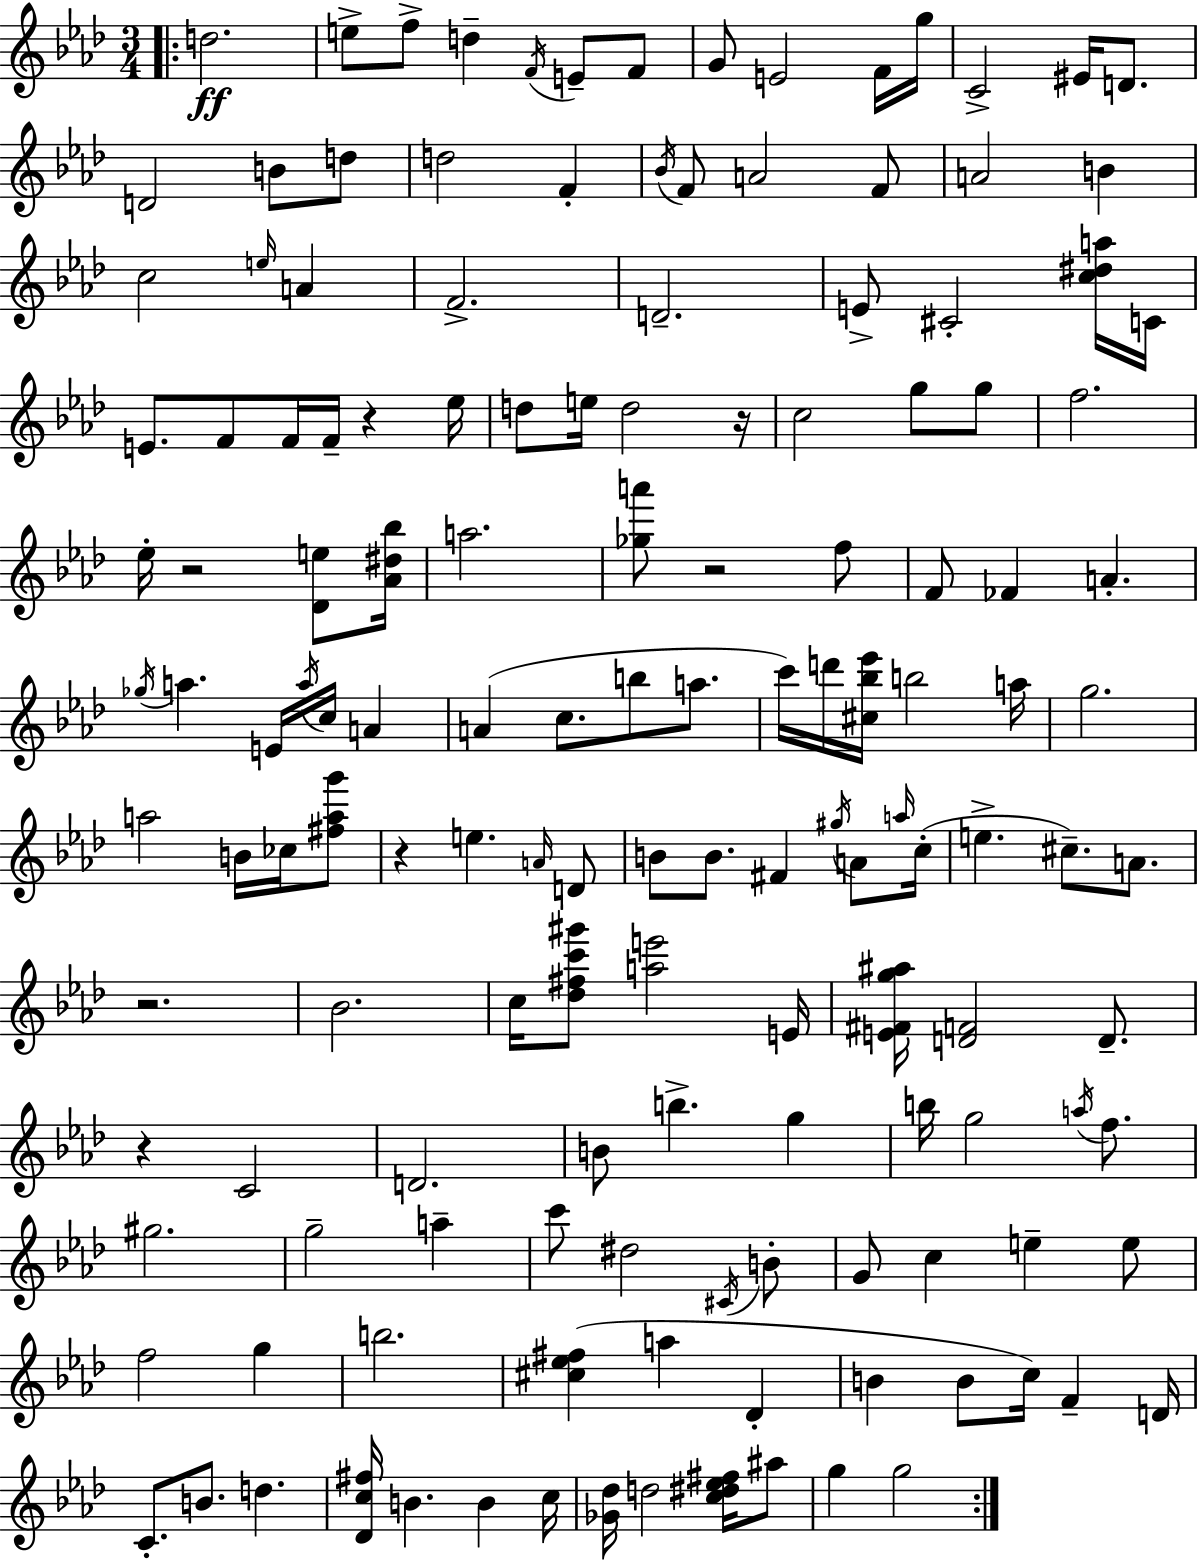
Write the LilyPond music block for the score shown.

{
  \clef treble
  \numericTimeSignature
  \time 3/4
  \key f \minor
  \repeat volta 2 { \bar ".|:" d''2.\ff | e''8-> f''8-> d''4-- \acciaccatura { f'16 } e'8-- f'8 | g'8 e'2 f'16 g''16 | c'2-> eis'16 d'8. | \break d'2 b'8 d''8 | d''2 f'4-. | \acciaccatura { bes'16 } f'8 a'2 f'8 | a'2 b'4 | \break c''2 \grace { e''16 } a'4 | f'2.-> | d'2.-- | e'8-> cis'2-. <c'' dis'' a''>16 c'16 | \break e'8. f'8 f'16 f'16-- r4 ees''16 | d''8 e''16 d''2 r16 | c''2 g''8 g''8 | f''2. | \break ees''16-. r2 <des' e''>8 <aes' dis'' bes''>16 | a''2. | <ges'' a'''>8 r2 f''8 | f'8 fes'4 a'4.-. | \break \acciaccatura { ges''16 } a''4. e'16 \acciaccatura { a''16 } c''16 a'4 | a'4( c''8. b''8 a''8. | c'''16) d'''16 <cis'' bes'' ees'''>16 b''2 a''16 | g''2. | \break a''2 b'16 ces''16 <fis'' a'' g'''>8 | r4 e''4. \grace { a'16 } d'8 | b'8 b'8. fis'4 \acciaccatura { gis''16 } a'8 \grace { a''16 } c''16-.( | e''4.-> cis''8.--) a'8. | \break r2. | bes'2. | c''16 <des'' fis'' c''' gis'''>8 <a'' e'''>2 e'16 | <e' fis' g'' ais''>16 <d' f'>2 d'8.-- | \break r4 c'2 | d'2. | b'8 b''4.-> g''4 | b''16 g''2 \acciaccatura { a''16 } f''8. | \break gis''2. | g''2-- a''4-- | c'''8 dis''2 \acciaccatura { cis'16 } b'8-. | g'8 c''4 e''4-- e''8 | \break f''2 g''4 | b''2. | <cis'' ees'' fis''>4( a''4 des'4-. | b'4 b'8 c''16) f'4-- d'16 | \break c'8.-. b'8. d''4. | <des' c'' fis''>16 b'4. b'4 c''16 | <ges' des''>16 d''2 <c'' dis'' ees'' fis''>16 ais''8 | g''4 g''2 | \break }
}